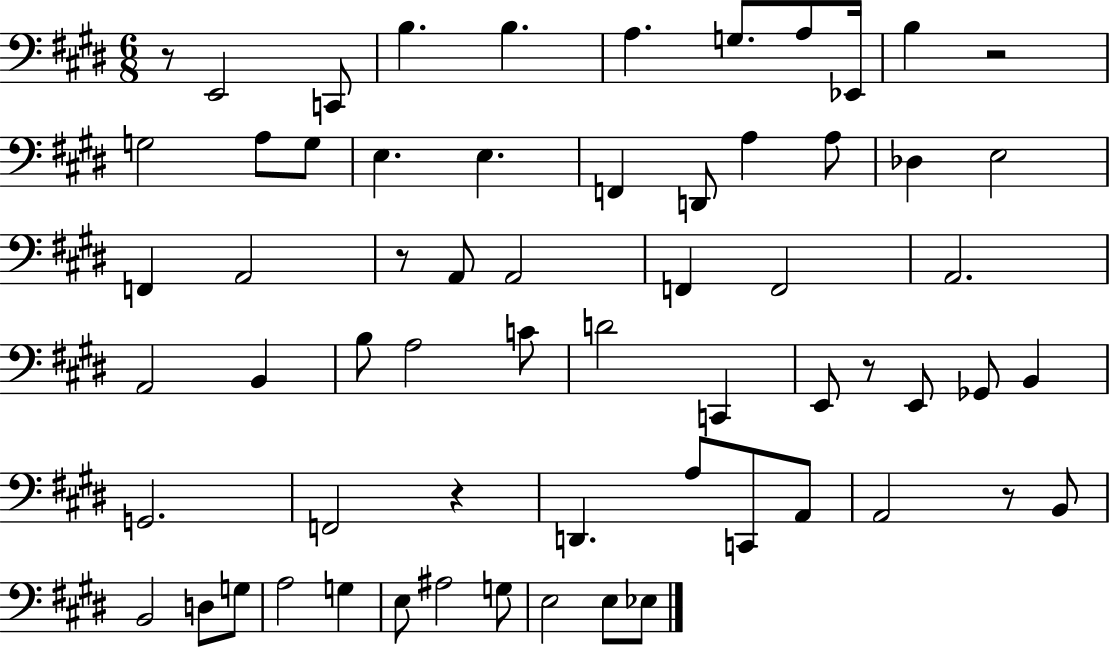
{
  \clef bass
  \numericTimeSignature
  \time 6/8
  \key e \major
  r8 e,2 c,8 | b4. b4. | a4. g8. a8 ees,16 | b4 r2 | \break g2 a8 g8 | e4. e4. | f,4 d,8 a4 a8 | des4 e2 | \break f,4 a,2 | r8 a,8 a,2 | f,4 f,2 | a,2. | \break a,2 b,4 | b8 a2 c'8 | d'2 c,4 | e,8 r8 e,8 ges,8 b,4 | \break g,2. | f,2 r4 | d,4. a8 c,8 a,8 | a,2 r8 b,8 | \break b,2 d8 g8 | a2 g4 | e8 ais2 g8 | e2 e8 ees8 | \break \bar "|."
}